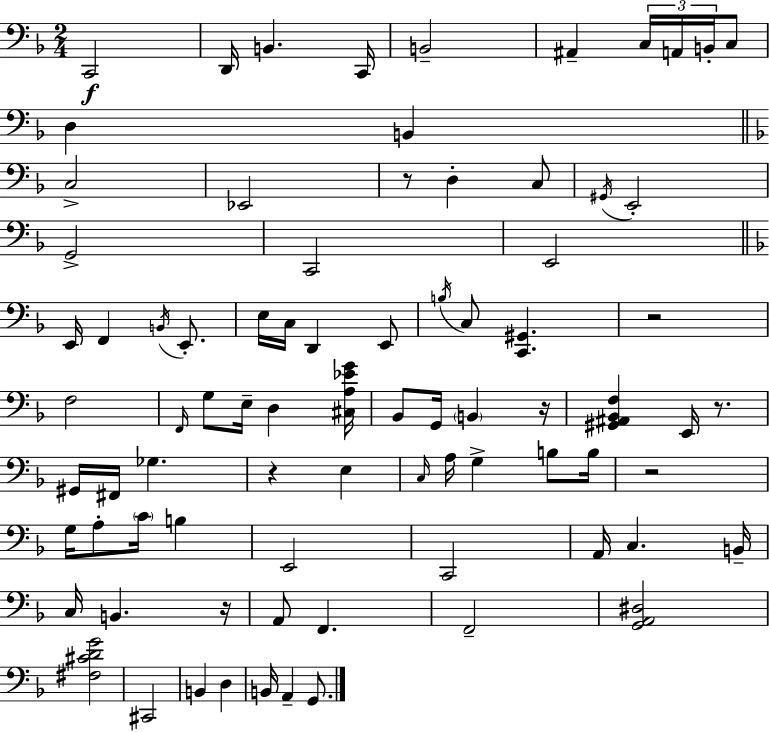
{
  \clef bass
  \numericTimeSignature
  \time 2/4
  \key f \major
  c,2\f | d,16 b,4. c,16 | b,2-- | ais,4-- \tuplet 3/2 { c16 a,16 b,16-. } c8 | \break d4 b,4 | \bar "||" \break \key f \major c2-> | ees,2 | r8 d4-. c8 | \acciaccatura { gis,16 } e,2-. | \break g,2-> | c,2 | e,2 | \bar "||" \break \key f \major e,16 f,4 \acciaccatura { b,16 } e,8.-. | e16 c16 d,4 e,8 | \acciaccatura { b16 } c8 <c, gis,>4. | r2 | \break f2 | \grace { f,16 } g8 e16-- d4 <cis a ees' g'>16 | bes,8 g,16 \parenthesize b,4 r16 | <gis, ais, bes, f>4 e,16 r8. | \break gis,16 fis,16 ges4. | r4 e4 | \grace { c16 } a16 g4-> b8 b16 | r2 | \break g16 a8-. \parenthesize c'16 b4 | e,2 | c,2 | a,16 c4. b,16-- | \break c16 b,4. r16 | a,8 f,4. | f,2-- | <g, a, dis>2 | \break <fis cis' d' g'>2 | cis,2 | b,4 d4 | b,16 a,4-- g,8. | \break \bar "|."
}